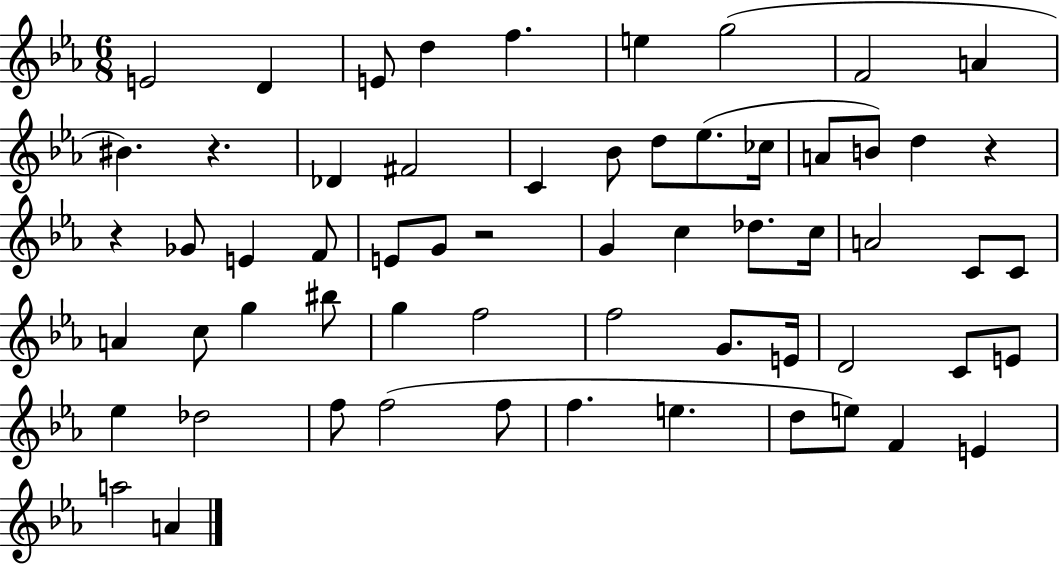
{
  \clef treble
  \numericTimeSignature
  \time 6/8
  \key ees \major
  e'2 d'4 | e'8 d''4 f''4. | e''4 g''2( | f'2 a'4 | \break bis'4.) r4. | des'4 fis'2 | c'4 bes'8 d''8 ees''8.( ces''16 | a'8 b'8) d''4 r4 | \break r4 ges'8 e'4 f'8 | e'8 g'8 r2 | g'4 c''4 des''8. c''16 | a'2 c'8 c'8 | \break a'4 c''8 g''4 bis''8 | g''4 f''2 | f''2 g'8. e'16 | d'2 c'8 e'8 | \break ees''4 des''2 | f''8 f''2( f''8 | f''4. e''4. | d''8 e''8) f'4 e'4 | \break a''2 a'4 | \bar "|."
}